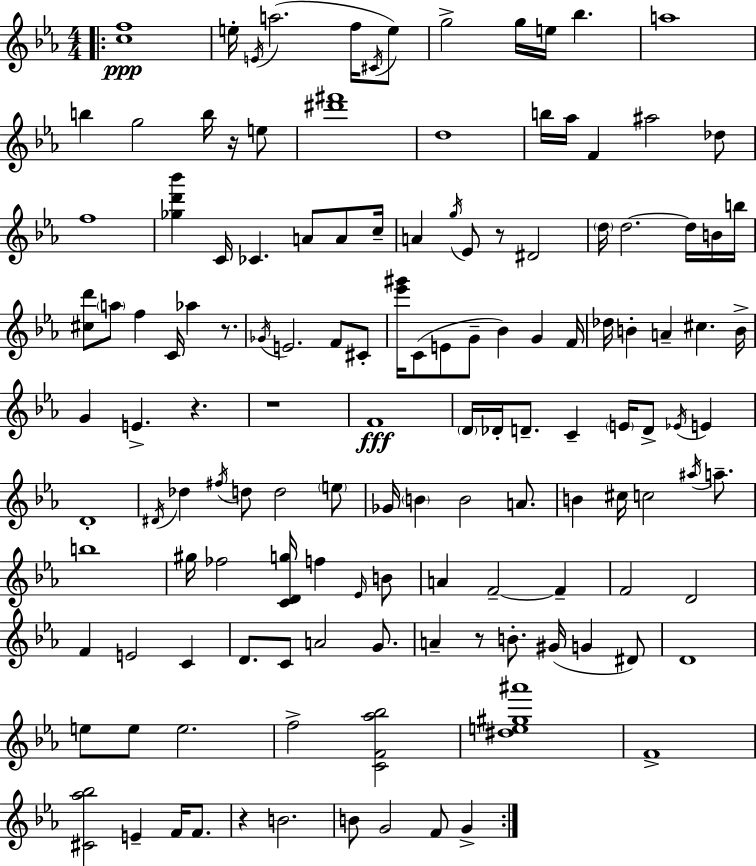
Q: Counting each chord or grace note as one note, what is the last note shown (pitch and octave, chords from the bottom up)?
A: G4